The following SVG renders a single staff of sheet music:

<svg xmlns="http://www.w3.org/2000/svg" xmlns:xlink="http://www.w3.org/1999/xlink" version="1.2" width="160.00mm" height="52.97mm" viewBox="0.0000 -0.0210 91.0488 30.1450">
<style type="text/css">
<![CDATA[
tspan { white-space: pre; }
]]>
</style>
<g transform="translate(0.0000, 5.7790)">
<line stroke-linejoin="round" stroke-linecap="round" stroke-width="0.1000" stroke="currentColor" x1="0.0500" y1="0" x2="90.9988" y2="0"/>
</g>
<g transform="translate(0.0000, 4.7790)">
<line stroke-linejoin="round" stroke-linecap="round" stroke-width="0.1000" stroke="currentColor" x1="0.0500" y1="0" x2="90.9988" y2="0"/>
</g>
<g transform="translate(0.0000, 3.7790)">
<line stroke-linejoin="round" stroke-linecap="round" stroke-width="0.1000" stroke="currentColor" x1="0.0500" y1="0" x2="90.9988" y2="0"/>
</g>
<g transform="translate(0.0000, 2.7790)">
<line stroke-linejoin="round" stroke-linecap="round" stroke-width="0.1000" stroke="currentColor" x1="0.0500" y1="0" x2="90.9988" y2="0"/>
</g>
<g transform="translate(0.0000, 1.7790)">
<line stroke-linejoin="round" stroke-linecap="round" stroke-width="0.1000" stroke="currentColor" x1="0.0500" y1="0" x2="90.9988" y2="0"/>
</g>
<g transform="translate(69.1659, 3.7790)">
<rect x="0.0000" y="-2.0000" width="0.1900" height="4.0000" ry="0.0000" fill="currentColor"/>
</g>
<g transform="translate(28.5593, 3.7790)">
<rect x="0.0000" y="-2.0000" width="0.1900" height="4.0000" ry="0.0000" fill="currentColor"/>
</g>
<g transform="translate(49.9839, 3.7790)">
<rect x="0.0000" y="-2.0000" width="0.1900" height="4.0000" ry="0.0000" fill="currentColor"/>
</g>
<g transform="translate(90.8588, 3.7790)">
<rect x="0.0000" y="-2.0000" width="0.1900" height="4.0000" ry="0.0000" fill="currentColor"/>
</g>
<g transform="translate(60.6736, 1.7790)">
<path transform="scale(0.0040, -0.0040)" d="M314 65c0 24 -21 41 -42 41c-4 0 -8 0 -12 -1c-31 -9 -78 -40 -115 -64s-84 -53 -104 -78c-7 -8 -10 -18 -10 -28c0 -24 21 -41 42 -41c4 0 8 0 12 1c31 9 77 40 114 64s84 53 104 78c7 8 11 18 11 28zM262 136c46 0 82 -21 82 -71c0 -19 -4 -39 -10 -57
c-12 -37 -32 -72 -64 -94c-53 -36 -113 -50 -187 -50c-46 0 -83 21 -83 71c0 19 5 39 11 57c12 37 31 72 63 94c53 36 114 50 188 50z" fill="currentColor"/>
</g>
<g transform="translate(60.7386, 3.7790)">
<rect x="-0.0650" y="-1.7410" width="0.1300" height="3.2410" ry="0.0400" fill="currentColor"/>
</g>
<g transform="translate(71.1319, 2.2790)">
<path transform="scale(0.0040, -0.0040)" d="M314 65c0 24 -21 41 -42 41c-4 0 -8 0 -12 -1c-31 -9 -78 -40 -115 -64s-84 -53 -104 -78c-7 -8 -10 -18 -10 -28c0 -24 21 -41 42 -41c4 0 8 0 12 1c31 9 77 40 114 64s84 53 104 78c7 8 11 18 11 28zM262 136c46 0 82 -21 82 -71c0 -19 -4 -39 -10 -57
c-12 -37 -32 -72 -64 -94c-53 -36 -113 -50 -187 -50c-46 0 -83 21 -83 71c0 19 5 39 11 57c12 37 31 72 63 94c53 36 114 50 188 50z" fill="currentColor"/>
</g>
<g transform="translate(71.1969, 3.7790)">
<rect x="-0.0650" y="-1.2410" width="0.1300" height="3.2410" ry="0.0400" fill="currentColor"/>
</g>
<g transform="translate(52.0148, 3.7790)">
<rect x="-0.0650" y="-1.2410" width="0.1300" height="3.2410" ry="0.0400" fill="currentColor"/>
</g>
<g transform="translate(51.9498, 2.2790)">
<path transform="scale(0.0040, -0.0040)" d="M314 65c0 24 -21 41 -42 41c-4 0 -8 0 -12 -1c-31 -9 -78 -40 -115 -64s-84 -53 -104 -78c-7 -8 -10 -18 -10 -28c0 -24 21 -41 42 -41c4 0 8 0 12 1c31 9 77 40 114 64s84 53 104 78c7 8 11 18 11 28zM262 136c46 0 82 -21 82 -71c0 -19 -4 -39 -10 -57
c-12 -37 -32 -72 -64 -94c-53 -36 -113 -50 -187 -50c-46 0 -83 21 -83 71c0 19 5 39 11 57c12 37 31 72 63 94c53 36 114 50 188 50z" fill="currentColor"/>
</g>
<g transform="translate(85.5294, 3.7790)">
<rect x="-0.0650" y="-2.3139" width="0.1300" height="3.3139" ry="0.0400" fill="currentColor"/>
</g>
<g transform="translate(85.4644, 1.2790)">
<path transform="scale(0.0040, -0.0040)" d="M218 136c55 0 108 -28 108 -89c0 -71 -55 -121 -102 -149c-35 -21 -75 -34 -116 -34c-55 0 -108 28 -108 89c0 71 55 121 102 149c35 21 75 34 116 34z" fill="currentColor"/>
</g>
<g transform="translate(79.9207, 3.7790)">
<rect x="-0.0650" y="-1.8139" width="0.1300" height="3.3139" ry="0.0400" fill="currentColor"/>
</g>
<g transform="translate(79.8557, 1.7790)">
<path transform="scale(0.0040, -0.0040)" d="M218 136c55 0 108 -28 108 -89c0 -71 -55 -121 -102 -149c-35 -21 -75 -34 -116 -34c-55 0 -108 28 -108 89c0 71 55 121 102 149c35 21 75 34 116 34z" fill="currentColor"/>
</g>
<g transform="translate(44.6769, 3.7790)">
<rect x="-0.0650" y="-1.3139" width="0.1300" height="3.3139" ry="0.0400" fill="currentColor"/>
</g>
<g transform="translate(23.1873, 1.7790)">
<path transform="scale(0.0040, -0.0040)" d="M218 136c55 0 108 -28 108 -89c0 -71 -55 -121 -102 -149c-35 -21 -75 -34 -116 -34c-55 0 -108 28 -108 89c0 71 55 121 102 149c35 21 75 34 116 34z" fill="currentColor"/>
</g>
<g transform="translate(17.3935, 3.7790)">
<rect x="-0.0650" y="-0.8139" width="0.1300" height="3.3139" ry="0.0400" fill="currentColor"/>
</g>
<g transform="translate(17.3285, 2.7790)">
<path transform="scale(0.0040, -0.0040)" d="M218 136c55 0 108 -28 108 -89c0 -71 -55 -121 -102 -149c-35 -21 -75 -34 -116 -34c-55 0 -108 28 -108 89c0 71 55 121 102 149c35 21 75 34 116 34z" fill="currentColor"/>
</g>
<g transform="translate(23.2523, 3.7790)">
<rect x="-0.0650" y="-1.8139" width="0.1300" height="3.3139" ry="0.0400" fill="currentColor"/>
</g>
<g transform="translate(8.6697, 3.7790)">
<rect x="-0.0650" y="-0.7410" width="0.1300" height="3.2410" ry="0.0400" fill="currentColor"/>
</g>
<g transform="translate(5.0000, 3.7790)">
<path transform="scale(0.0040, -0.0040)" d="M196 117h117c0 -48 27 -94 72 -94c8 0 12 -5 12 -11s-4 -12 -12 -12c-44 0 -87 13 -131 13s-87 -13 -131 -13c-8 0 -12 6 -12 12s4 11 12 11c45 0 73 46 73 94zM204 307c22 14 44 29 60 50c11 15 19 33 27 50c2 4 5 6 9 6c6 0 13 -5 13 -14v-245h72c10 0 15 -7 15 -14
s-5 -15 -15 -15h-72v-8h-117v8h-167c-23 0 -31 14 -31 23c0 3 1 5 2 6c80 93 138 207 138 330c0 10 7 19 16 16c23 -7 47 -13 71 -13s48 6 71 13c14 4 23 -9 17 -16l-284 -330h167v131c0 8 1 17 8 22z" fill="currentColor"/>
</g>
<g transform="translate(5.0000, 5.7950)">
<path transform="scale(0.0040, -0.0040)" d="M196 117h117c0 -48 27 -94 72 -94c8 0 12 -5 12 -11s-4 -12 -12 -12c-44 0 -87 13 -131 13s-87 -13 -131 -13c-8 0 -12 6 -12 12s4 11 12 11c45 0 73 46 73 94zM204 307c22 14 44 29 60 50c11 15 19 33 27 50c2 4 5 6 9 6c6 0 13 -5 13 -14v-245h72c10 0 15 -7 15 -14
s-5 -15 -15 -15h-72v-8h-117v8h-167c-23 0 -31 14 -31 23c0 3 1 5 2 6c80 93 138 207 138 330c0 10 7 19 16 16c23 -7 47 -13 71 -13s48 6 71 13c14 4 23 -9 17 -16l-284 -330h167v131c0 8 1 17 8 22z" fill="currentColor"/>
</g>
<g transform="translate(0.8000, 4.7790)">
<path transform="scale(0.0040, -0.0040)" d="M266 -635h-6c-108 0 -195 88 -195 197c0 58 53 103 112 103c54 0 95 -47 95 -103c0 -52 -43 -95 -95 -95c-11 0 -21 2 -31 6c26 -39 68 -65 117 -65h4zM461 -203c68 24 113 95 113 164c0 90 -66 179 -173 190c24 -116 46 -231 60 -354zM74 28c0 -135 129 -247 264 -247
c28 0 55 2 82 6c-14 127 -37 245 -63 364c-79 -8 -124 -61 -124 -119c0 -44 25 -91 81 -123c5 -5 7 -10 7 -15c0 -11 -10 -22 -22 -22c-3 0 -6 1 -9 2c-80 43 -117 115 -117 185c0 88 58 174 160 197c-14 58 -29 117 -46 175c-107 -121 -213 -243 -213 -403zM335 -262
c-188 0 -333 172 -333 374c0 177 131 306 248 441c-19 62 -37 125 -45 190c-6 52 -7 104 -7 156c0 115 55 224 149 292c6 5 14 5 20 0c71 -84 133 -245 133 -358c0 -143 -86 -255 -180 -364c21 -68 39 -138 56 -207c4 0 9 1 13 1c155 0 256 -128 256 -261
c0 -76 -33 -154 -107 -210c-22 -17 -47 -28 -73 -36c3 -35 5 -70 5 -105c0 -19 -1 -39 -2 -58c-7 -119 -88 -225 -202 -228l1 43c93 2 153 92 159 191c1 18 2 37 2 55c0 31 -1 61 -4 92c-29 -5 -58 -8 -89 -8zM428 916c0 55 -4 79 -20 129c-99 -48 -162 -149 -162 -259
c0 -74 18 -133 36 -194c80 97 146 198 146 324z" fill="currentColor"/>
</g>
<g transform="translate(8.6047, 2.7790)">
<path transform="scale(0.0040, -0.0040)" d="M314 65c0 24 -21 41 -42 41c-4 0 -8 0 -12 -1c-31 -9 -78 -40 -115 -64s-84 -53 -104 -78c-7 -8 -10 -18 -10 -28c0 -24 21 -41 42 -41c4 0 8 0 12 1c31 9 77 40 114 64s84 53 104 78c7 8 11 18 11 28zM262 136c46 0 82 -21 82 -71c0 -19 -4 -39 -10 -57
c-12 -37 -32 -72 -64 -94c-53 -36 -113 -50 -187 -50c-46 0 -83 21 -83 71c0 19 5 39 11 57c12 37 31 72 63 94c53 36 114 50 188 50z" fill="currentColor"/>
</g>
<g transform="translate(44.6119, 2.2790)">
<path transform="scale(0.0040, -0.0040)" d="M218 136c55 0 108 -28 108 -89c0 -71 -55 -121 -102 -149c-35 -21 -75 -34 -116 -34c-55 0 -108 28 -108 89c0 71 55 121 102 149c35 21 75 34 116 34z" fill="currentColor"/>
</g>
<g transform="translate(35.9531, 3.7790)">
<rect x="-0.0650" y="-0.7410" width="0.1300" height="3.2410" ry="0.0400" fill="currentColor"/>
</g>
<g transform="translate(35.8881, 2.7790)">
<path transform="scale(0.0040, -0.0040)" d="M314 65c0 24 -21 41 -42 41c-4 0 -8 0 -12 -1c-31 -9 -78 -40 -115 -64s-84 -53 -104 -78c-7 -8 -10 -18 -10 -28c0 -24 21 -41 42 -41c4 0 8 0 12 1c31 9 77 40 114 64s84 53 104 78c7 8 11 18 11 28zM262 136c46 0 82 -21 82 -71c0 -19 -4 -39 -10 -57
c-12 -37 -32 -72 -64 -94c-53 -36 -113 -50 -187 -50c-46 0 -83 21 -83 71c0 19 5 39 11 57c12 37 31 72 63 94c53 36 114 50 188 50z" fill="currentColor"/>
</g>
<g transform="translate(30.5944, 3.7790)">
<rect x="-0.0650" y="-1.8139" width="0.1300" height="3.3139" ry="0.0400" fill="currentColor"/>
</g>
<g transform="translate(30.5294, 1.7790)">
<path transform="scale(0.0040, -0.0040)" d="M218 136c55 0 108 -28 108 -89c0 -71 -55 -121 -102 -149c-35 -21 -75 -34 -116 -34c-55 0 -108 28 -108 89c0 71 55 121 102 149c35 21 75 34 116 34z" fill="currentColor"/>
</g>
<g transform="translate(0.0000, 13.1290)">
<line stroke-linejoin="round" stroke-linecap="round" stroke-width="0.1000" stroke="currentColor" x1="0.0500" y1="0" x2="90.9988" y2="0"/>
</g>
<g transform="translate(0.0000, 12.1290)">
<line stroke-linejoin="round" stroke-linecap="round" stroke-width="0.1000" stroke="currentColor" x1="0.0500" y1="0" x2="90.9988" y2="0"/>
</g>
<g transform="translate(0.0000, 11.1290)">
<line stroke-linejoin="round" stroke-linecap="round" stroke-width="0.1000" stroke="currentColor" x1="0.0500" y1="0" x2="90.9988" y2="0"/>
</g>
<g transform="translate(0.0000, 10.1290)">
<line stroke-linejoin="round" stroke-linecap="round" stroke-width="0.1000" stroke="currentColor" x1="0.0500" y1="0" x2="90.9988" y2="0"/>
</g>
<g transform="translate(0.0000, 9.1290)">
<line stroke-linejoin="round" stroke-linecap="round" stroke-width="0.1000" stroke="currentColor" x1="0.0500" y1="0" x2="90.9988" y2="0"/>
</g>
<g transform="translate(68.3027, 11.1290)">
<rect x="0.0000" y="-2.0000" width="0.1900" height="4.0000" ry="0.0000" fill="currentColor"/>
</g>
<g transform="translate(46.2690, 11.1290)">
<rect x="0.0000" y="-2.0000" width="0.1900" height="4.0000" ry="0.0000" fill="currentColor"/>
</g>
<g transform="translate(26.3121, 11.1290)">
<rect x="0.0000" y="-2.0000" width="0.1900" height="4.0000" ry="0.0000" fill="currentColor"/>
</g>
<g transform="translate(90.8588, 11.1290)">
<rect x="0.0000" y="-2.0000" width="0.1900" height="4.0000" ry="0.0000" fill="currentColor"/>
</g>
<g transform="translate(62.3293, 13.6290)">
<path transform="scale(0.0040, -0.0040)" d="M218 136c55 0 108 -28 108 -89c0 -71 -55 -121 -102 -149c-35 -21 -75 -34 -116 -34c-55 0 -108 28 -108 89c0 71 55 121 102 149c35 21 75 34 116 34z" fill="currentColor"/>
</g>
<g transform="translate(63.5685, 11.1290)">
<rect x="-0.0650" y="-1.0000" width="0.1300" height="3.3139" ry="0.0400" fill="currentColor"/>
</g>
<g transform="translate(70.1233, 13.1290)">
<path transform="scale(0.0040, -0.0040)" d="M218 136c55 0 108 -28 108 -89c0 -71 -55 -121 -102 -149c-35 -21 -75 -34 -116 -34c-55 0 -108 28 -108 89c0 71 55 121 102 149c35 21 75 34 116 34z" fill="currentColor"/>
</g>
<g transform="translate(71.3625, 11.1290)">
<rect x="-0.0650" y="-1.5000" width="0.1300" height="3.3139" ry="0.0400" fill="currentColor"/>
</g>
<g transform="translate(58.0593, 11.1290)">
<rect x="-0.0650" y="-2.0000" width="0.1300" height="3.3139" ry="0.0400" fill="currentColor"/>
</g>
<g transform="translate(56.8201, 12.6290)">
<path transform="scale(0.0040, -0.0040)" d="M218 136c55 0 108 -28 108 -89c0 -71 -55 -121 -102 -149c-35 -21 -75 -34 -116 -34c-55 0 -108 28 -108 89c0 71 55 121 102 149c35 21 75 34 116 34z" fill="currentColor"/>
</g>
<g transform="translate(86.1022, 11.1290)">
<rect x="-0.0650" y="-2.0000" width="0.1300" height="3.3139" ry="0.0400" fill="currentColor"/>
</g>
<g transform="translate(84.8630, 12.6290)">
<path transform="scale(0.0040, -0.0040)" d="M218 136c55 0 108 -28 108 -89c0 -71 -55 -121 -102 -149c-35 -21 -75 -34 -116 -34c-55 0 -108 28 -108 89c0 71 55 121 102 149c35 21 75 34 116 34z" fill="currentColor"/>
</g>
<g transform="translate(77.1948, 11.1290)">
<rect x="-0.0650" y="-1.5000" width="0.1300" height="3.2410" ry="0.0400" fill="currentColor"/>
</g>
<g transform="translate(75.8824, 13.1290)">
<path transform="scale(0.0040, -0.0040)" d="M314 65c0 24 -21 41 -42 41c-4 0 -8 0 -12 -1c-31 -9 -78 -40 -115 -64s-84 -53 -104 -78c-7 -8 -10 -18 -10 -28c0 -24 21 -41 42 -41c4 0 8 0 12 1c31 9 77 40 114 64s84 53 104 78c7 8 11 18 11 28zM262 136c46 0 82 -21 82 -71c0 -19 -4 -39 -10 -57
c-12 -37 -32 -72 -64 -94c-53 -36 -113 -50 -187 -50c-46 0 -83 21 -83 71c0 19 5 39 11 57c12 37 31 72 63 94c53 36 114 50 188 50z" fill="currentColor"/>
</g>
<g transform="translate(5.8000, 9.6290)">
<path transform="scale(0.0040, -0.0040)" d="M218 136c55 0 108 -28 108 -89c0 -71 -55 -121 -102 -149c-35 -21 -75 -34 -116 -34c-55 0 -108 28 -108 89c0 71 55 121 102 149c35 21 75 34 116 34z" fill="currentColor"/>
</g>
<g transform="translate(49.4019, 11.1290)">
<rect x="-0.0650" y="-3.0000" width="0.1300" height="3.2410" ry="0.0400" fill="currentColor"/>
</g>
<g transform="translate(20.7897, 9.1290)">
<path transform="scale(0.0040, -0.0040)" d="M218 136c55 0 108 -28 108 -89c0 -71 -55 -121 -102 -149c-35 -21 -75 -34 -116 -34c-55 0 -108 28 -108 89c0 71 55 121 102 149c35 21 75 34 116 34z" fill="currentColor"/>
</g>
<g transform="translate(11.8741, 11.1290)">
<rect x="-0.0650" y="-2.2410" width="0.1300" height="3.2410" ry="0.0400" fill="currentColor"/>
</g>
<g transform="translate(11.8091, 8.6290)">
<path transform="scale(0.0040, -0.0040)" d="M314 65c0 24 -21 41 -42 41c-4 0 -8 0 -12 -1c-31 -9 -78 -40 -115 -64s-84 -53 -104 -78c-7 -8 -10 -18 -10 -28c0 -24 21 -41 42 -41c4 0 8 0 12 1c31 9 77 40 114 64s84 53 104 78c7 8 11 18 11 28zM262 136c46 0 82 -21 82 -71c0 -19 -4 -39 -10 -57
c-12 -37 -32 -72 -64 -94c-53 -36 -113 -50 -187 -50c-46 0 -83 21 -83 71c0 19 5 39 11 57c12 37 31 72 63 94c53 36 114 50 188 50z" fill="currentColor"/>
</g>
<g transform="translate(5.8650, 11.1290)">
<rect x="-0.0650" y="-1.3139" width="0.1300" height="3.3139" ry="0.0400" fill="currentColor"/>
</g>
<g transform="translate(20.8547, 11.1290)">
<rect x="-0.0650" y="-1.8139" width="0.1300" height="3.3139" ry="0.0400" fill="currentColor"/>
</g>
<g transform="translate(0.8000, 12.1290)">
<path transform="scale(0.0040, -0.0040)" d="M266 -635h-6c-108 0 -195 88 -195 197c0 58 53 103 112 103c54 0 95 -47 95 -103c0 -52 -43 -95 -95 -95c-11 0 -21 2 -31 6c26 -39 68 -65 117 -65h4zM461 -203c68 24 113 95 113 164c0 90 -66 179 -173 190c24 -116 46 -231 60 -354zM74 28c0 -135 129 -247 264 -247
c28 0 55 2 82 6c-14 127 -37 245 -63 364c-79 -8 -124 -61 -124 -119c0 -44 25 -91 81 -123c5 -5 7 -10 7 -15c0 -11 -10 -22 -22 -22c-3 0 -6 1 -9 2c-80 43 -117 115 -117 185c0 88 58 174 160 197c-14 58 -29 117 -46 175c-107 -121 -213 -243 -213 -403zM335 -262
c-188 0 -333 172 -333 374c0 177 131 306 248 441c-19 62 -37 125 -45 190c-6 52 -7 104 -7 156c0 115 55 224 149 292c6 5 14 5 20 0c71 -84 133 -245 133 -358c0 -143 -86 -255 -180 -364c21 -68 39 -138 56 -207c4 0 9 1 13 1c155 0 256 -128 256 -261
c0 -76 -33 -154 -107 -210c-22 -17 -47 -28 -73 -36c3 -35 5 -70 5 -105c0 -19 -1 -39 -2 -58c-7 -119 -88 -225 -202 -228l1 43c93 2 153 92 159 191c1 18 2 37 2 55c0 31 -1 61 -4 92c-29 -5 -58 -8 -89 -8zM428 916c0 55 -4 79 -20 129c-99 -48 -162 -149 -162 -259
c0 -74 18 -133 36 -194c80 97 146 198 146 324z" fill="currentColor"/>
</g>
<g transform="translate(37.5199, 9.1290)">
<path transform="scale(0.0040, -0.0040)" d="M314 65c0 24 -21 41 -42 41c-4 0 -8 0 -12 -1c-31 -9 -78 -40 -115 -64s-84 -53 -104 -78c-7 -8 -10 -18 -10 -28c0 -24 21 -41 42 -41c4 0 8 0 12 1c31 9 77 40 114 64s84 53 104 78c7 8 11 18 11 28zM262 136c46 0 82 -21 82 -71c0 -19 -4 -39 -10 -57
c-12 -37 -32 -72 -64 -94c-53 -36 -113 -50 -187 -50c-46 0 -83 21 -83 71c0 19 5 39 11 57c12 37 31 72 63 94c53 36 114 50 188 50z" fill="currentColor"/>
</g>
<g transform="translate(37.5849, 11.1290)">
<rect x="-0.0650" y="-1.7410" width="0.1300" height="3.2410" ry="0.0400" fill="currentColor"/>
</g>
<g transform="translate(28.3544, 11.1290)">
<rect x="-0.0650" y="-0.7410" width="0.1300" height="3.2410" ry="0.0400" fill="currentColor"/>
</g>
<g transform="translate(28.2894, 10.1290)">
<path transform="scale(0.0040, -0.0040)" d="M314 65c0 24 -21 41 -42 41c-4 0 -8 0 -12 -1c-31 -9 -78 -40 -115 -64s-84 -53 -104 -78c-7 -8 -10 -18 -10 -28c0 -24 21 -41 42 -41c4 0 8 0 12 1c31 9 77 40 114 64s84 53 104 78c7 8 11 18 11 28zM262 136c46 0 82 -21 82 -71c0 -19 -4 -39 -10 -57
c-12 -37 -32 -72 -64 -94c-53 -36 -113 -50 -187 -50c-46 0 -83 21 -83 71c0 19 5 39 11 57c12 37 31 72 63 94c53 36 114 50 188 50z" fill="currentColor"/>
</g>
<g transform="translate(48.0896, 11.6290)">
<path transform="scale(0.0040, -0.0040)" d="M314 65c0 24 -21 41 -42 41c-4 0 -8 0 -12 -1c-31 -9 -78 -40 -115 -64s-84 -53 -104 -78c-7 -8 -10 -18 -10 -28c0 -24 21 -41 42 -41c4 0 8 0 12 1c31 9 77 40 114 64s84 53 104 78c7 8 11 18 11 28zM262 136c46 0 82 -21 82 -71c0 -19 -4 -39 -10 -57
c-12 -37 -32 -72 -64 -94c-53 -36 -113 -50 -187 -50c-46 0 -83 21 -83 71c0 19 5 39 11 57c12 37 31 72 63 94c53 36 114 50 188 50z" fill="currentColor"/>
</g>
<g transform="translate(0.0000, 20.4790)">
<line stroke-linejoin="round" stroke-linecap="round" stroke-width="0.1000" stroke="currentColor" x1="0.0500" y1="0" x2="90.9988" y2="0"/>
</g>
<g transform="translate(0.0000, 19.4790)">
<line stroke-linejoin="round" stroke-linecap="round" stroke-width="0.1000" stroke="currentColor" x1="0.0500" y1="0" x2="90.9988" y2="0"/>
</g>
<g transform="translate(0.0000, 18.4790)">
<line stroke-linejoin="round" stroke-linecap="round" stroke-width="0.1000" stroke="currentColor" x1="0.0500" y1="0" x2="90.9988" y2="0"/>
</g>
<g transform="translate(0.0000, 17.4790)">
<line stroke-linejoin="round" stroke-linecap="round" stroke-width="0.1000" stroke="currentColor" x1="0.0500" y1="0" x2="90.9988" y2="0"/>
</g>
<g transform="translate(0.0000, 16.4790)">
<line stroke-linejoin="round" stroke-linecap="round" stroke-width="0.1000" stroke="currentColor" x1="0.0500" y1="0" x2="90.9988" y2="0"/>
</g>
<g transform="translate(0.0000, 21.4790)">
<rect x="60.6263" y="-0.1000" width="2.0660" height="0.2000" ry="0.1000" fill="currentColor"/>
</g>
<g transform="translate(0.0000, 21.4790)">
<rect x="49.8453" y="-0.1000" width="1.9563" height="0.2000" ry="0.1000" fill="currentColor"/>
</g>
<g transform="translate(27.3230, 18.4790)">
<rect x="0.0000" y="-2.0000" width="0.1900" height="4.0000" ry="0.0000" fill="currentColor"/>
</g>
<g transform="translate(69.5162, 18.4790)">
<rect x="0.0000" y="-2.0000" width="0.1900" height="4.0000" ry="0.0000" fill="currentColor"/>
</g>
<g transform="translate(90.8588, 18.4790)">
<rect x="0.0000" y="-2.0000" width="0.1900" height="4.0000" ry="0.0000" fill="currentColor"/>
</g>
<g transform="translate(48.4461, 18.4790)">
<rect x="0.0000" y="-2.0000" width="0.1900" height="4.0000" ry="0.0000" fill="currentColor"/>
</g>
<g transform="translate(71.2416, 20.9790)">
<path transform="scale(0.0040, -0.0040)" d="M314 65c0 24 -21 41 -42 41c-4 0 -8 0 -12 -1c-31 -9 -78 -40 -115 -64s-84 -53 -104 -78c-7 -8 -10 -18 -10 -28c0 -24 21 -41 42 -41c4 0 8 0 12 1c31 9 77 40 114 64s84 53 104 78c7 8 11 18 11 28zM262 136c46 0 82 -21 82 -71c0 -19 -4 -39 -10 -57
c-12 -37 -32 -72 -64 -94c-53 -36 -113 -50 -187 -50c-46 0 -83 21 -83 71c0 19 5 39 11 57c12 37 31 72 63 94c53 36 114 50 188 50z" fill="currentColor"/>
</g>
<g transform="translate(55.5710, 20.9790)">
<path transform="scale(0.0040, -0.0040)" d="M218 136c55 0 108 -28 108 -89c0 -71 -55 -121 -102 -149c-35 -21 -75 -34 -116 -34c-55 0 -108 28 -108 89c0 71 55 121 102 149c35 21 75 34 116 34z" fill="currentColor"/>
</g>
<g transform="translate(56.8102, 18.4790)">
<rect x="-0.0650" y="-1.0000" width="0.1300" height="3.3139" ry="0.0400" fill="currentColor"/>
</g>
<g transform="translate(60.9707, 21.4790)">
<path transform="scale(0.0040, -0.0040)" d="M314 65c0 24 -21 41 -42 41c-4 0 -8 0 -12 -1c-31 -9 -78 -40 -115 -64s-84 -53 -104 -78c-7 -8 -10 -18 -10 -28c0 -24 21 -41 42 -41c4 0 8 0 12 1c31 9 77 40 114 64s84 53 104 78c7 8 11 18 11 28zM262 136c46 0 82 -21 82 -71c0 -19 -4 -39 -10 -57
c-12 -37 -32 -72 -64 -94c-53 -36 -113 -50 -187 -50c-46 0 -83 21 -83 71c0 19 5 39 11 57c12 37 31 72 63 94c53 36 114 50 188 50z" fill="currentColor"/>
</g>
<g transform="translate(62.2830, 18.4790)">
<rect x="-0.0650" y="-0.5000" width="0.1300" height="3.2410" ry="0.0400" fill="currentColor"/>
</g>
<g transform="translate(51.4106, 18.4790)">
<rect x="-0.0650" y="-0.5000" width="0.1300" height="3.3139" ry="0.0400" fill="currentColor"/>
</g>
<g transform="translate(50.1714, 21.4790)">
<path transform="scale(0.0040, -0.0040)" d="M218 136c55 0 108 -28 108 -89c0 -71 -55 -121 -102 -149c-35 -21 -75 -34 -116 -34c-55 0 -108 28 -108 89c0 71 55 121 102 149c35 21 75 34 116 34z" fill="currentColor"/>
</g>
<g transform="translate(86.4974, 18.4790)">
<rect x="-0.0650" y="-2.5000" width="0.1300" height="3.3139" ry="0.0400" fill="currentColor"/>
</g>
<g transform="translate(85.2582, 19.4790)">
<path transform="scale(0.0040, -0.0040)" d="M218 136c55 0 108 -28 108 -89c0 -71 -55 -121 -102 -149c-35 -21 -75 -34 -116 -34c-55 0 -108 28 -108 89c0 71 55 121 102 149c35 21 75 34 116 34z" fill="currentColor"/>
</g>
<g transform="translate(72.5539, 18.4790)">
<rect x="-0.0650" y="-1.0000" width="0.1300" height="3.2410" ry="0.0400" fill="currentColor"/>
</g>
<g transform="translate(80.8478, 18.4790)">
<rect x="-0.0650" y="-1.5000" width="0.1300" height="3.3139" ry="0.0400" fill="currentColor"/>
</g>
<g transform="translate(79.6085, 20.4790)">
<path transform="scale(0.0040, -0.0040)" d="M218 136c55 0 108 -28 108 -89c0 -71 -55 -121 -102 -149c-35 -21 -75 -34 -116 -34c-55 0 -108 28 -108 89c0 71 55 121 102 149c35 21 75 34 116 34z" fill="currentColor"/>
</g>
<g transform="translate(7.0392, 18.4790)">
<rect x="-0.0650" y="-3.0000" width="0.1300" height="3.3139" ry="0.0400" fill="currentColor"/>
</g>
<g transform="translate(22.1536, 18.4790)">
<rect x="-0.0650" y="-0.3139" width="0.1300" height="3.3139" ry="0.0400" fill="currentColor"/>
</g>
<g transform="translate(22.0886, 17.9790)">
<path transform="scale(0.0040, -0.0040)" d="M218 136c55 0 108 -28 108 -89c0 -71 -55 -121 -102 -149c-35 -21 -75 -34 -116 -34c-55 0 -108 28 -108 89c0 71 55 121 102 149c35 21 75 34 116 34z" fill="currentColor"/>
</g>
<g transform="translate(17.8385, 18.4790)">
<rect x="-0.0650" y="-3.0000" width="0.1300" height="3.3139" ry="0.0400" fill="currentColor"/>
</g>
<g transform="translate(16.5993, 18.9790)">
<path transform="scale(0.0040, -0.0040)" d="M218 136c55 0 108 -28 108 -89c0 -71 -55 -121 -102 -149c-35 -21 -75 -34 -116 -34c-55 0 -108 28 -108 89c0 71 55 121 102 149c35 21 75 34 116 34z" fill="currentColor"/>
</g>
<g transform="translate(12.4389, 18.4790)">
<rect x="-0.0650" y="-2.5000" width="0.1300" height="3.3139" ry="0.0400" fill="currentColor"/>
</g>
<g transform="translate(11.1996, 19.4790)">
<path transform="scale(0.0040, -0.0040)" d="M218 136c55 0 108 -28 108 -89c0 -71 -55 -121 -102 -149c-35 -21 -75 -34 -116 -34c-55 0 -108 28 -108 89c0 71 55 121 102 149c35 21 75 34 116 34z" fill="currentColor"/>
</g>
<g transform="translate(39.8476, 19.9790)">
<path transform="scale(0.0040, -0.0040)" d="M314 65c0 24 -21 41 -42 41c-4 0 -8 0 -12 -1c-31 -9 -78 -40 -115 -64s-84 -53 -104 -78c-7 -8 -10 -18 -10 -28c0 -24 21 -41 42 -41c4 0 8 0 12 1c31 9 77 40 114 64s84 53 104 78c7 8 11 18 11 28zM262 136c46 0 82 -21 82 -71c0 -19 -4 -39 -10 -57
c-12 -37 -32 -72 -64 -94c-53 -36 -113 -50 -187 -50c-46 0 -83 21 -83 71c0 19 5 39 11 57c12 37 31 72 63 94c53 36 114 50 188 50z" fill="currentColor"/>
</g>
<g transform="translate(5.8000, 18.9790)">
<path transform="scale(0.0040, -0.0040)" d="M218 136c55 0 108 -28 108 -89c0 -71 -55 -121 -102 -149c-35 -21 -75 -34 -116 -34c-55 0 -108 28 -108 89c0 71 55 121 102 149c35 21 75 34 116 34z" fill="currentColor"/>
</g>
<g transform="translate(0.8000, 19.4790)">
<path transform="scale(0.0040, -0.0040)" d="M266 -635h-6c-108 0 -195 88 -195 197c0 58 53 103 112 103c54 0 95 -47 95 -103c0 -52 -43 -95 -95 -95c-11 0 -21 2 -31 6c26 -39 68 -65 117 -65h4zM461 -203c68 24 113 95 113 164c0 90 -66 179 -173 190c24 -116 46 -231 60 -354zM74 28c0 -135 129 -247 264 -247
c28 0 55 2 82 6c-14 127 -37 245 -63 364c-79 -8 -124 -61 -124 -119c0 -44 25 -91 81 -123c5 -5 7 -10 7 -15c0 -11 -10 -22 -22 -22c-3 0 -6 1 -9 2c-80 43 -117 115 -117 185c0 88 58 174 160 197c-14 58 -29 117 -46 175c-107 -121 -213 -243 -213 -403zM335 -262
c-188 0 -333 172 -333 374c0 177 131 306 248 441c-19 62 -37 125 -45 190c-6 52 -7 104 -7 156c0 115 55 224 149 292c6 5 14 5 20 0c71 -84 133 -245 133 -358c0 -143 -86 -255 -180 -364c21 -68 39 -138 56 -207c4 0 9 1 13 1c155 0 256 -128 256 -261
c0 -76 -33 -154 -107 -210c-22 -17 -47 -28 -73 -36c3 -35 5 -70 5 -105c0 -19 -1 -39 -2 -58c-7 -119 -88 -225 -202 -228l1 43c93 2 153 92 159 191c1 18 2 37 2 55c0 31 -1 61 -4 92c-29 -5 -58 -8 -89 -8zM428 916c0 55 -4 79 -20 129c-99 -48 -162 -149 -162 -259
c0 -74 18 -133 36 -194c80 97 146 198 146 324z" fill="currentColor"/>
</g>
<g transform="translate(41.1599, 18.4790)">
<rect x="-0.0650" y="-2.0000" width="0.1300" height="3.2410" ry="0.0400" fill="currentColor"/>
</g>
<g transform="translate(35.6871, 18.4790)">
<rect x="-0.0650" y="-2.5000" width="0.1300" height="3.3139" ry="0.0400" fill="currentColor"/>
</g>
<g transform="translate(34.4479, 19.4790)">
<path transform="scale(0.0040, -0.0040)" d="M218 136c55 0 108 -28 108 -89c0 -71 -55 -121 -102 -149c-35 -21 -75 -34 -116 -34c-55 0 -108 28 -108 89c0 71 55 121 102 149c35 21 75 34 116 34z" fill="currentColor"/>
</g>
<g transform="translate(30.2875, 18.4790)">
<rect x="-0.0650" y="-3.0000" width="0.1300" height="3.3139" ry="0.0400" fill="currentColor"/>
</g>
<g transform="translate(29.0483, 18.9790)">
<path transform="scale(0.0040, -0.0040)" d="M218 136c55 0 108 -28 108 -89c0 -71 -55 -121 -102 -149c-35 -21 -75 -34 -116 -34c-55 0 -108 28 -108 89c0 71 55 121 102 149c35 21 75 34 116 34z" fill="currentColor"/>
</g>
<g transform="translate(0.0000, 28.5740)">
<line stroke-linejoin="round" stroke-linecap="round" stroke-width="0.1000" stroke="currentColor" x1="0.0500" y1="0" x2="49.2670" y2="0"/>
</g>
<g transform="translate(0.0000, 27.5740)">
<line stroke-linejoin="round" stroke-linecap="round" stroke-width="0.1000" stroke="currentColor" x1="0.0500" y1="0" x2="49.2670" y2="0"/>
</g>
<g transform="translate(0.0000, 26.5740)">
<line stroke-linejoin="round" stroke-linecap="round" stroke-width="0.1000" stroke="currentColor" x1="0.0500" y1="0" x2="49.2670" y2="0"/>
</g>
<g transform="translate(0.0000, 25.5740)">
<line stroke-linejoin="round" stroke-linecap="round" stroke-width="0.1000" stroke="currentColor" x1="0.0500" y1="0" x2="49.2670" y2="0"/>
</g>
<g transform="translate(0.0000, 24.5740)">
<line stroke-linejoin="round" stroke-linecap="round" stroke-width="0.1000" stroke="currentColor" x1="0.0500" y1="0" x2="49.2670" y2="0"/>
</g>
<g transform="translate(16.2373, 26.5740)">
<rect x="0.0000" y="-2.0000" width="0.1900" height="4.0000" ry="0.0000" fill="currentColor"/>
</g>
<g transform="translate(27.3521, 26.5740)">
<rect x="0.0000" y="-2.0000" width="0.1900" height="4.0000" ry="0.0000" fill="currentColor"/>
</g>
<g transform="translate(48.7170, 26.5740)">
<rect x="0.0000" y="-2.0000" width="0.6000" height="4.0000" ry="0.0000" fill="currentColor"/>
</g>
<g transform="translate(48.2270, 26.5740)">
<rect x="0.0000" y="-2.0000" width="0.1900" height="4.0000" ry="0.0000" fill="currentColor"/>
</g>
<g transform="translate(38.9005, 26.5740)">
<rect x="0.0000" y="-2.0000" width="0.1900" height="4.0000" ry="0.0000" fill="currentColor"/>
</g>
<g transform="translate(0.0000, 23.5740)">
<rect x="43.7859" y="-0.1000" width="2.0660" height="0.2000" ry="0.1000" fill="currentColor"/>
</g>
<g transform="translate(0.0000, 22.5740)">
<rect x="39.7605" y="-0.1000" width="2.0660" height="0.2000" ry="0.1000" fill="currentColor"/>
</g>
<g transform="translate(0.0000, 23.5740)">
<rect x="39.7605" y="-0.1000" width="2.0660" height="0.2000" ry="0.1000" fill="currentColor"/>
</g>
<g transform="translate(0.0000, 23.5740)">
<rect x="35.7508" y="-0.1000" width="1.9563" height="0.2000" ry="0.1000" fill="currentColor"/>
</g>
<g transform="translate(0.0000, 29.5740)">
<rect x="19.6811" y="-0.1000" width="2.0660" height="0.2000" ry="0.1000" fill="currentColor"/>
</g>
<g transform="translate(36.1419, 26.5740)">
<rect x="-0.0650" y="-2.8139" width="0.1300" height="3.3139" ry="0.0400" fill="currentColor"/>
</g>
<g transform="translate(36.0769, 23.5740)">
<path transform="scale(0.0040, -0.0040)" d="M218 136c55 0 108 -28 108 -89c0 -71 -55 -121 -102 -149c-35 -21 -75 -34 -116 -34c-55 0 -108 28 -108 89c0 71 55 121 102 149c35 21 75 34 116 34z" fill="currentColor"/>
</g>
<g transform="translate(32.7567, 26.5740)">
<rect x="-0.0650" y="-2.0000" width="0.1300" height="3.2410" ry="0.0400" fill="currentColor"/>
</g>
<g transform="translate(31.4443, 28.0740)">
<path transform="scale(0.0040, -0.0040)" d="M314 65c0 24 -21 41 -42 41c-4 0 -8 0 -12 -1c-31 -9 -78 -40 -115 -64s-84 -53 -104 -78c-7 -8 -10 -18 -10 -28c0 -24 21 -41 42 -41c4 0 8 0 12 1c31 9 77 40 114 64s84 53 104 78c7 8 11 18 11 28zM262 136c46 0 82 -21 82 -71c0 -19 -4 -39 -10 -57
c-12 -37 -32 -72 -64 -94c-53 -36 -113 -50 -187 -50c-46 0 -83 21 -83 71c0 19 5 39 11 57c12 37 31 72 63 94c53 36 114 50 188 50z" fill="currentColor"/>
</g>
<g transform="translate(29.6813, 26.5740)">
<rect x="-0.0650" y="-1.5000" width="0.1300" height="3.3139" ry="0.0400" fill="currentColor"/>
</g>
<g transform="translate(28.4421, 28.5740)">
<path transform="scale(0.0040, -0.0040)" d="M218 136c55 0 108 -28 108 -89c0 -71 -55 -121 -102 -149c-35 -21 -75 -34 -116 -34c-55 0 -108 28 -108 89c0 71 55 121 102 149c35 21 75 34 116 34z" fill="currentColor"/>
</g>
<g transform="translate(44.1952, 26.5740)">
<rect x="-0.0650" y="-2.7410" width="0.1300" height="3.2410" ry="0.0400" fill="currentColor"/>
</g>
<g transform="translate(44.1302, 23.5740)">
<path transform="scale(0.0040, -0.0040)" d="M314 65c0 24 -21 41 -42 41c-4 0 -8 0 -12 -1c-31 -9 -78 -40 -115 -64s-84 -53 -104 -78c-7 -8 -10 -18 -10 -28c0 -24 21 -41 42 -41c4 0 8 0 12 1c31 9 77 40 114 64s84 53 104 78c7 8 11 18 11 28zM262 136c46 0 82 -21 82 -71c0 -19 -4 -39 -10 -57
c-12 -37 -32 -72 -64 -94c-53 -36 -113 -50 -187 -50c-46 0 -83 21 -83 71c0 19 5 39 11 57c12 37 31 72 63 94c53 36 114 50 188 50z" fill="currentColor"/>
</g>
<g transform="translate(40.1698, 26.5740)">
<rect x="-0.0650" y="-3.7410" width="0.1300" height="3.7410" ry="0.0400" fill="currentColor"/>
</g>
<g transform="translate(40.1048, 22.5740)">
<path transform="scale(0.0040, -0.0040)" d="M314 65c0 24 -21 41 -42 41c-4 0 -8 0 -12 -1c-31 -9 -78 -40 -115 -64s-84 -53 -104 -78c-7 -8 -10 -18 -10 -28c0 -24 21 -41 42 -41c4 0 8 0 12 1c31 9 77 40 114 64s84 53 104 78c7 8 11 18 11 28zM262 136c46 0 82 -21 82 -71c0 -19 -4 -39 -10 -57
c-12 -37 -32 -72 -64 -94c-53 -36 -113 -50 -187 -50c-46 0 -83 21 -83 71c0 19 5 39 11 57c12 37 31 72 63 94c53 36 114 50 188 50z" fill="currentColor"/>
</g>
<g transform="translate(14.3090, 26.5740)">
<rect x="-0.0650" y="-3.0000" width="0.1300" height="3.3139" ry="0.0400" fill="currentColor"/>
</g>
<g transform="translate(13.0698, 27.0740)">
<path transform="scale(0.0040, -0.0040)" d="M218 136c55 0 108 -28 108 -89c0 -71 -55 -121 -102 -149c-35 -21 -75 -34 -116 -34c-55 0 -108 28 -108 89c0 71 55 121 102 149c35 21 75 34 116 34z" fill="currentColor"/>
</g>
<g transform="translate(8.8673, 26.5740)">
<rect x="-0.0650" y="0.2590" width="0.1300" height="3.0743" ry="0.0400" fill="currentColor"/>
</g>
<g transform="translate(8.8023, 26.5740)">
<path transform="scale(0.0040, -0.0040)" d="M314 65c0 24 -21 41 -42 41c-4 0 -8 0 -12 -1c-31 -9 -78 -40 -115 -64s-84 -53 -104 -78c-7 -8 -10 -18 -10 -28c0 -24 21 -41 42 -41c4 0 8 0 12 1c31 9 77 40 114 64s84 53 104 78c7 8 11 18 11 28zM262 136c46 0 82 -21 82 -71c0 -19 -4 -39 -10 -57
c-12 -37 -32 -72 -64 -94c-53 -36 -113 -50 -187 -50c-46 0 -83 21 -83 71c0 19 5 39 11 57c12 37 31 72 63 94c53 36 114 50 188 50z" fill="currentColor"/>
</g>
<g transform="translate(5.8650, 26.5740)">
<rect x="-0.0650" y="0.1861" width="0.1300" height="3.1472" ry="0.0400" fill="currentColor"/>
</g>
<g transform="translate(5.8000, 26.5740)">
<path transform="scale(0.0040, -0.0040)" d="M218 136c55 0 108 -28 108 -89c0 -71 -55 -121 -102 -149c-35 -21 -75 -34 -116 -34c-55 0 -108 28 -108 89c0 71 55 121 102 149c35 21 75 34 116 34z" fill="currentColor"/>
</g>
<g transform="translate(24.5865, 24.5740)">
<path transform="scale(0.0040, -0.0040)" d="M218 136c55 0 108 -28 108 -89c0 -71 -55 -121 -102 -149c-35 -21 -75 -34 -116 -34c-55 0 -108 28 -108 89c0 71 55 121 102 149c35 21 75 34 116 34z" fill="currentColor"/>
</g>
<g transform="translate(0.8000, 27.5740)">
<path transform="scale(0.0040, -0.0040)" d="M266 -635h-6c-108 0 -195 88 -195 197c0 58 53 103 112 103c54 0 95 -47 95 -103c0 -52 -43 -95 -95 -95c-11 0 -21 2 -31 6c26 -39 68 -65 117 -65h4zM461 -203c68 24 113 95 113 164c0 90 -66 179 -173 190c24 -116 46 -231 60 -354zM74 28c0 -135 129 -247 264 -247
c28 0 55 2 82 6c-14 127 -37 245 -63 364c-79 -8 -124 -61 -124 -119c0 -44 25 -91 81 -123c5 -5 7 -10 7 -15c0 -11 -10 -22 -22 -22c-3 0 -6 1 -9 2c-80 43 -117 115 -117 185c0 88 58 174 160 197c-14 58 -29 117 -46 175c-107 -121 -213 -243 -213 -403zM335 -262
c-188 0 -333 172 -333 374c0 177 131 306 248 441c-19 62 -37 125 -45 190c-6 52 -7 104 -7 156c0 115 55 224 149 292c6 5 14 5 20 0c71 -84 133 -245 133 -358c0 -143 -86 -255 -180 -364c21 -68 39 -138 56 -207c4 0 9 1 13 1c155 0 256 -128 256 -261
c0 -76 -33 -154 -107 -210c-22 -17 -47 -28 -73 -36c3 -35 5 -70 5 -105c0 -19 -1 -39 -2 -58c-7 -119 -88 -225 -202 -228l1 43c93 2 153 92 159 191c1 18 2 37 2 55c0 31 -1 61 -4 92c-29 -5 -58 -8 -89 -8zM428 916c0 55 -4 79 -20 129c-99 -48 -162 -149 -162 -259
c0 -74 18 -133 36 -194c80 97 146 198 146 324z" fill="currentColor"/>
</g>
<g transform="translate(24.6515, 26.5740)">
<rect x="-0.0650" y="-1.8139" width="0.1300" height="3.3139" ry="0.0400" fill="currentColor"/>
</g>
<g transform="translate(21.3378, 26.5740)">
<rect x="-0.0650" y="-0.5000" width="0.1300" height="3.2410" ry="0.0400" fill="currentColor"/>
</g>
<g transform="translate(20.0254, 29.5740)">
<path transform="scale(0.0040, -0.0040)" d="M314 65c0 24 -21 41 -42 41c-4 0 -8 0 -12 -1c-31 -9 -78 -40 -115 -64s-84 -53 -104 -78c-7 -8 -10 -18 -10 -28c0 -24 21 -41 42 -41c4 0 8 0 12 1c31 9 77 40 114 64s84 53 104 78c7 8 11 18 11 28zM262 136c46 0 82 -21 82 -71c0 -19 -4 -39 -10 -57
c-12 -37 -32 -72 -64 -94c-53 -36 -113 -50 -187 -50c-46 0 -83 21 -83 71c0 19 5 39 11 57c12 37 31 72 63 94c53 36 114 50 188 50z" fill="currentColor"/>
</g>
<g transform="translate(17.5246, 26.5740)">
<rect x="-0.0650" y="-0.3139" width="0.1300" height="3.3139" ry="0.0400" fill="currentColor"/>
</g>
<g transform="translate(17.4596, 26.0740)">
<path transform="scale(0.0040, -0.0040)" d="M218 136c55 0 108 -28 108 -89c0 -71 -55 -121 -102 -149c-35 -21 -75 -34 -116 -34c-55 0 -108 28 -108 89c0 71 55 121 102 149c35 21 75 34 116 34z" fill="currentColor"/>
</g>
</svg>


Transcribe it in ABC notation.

X:1
T:
M:4/4
L:1/8
K:C
d4 d2 f2 | f2 d4 e2 | e4 f4 | e4 f2 g2 |
e2 g4 f2 | d4 f4 | A4 F2 D2 | E2 E4 F2 |
A2 G2 A2 c2 | A2 G2 F4 | C2 D2 C4 | D4 E2 G2 |
B2 B4 A2 | c2 C4 f2 | E2 F4 a2 | c'4 a4 |]